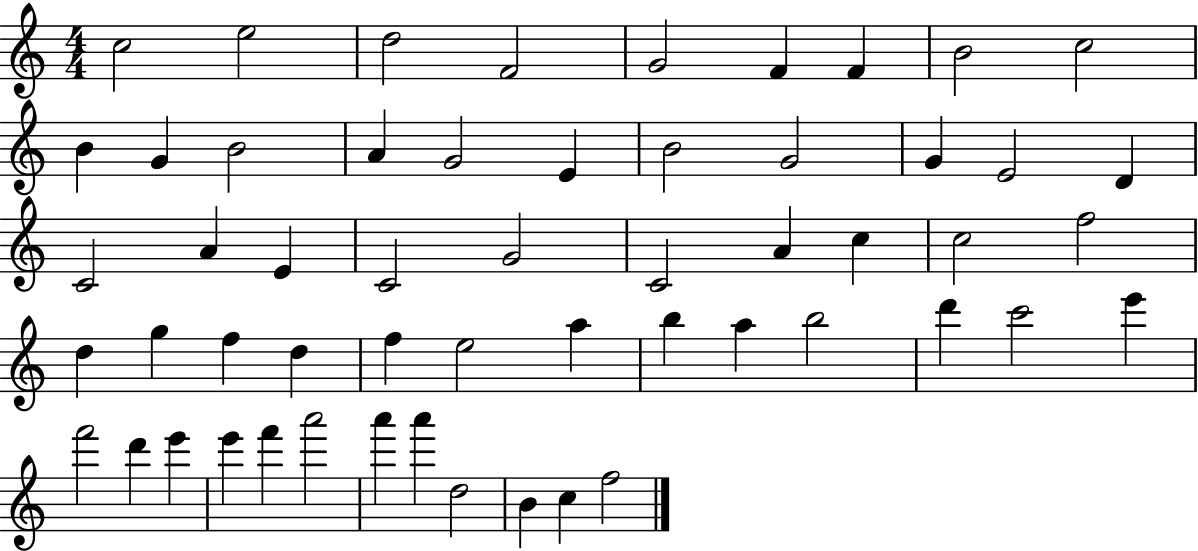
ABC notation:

X:1
T:
M:4/4
L:1/8
K:C
c4 e4 | d4 F4 | G4 F2 F2 | B4 c4 |
B2 G2 B4 | A2 G4 E2 | B4 G4 | G2 E4 D2 |
C4 A2 E2 | C4 G4 | C4 A2 c2 | c4 f4 |
d2 g2 f2 d2 | f2 e4 a2 | b2 a2 b4 | d'2 c'4 e'2 |
f'4 d'2 e'2 | e'2 f'2 a'4 | a'2 a'2 d4 | B2 c2 f4 |]